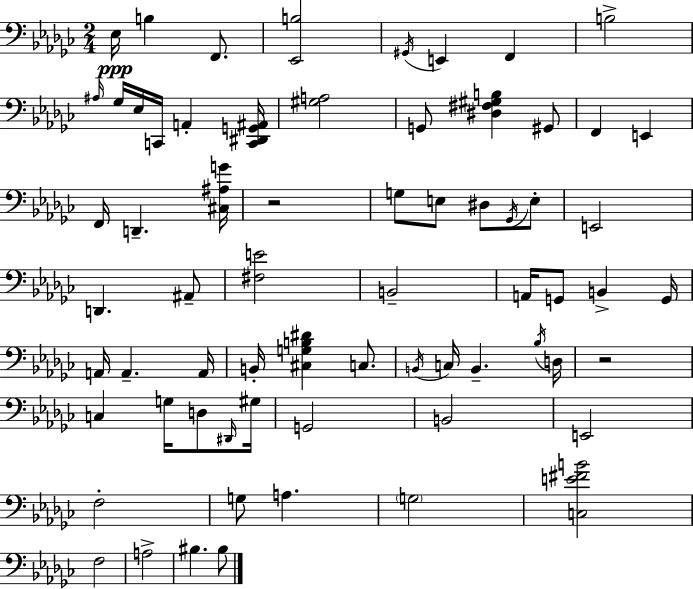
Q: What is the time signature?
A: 2/4